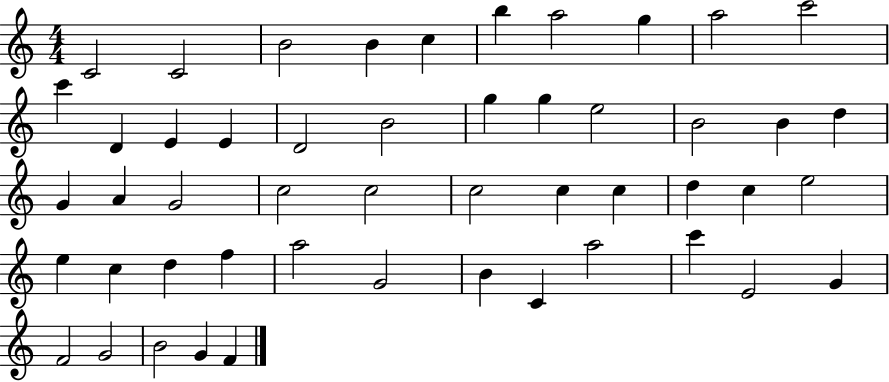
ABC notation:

X:1
T:
M:4/4
L:1/8
K:C
C4 C4 | B4 B2 c2 | b2 a4 g2 | a4 c'4 |
c'2 D2 E2 E2 | D4 B4 | g2 g2 e4 | B4 B2 d2 |
G2 A2 G4 | c4 c4 | c4 c2 c2 | d2 c2 e4 |
e2 c2 d2 f2 | a4 G4 | B2 C2 a4 | c'2 E4 G2 |
F4 G4 | B4 G2 F2 |]